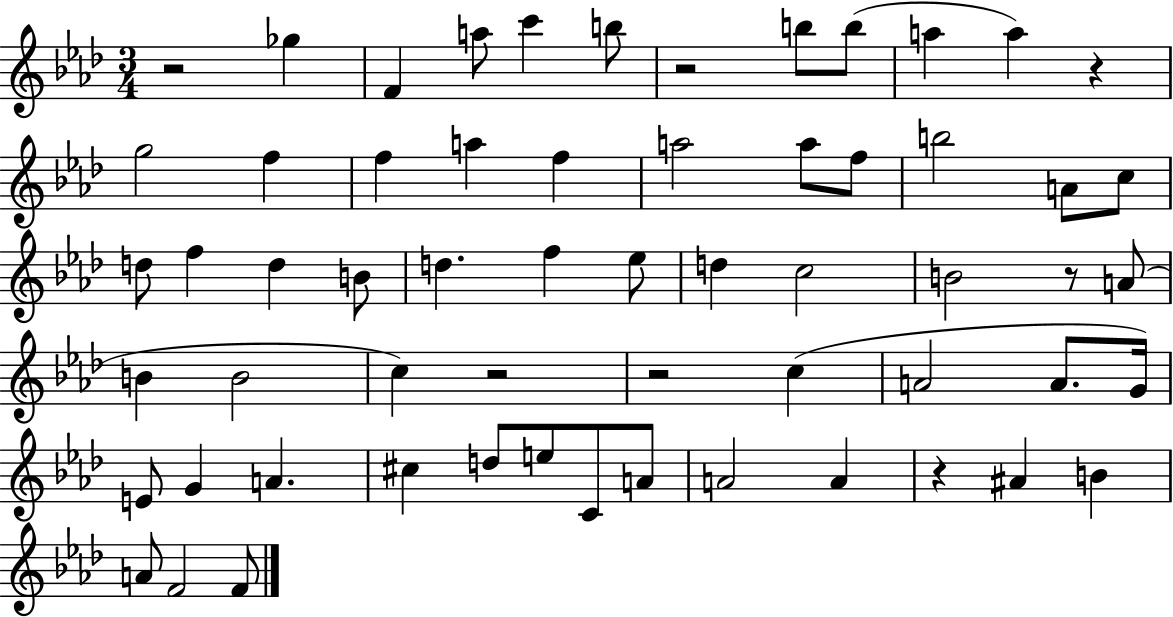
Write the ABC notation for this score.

X:1
T:
M:3/4
L:1/8
K:Ab
z4 _g2 | F2 =a c'2 =b | z4 =b (=b | =a2 =a2) z2 |
g4 f2 | f2 =a2 f2 | =a4 =a f | =b4 =A c |
=d f2 =d2 =B | =d3 f2 e | =d2 c4 | =B4 z (=A |
=B2 =B4 | c2) z4 | z4 (c2 | =A4 =A3/2 G/2) |
=E G2 =A3 | ^c2 =d =e =C =A | =A4 =A2 | z2 ^A2 =B2 |
=A F4 F |]